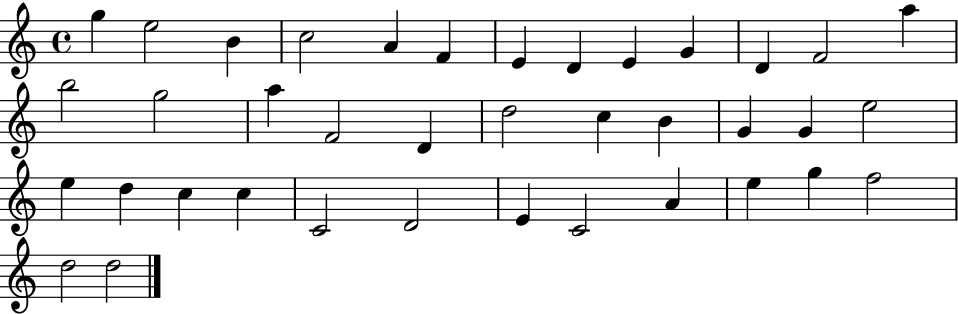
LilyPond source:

{
  \clef treble
  \time 4/4
  \defaultTimeSignature
  \key c \major
  g''4 e''2 b'4 | c''2 a'4 f'4 | e'4 d'4 e'4 g'4 | d'4 f'2 a''4 | \break b''2 g''2 | a''4 f'2 d'4 | d''2 c''4 b'4 | g'4 g'4 e''2 | \break e''4 d''4 c''4 c''4 | c'2 d'2 | e'4 c'2 a'4 | e''4 g''4 f''2 | \break d''2 d''2 | \bar "|."
}